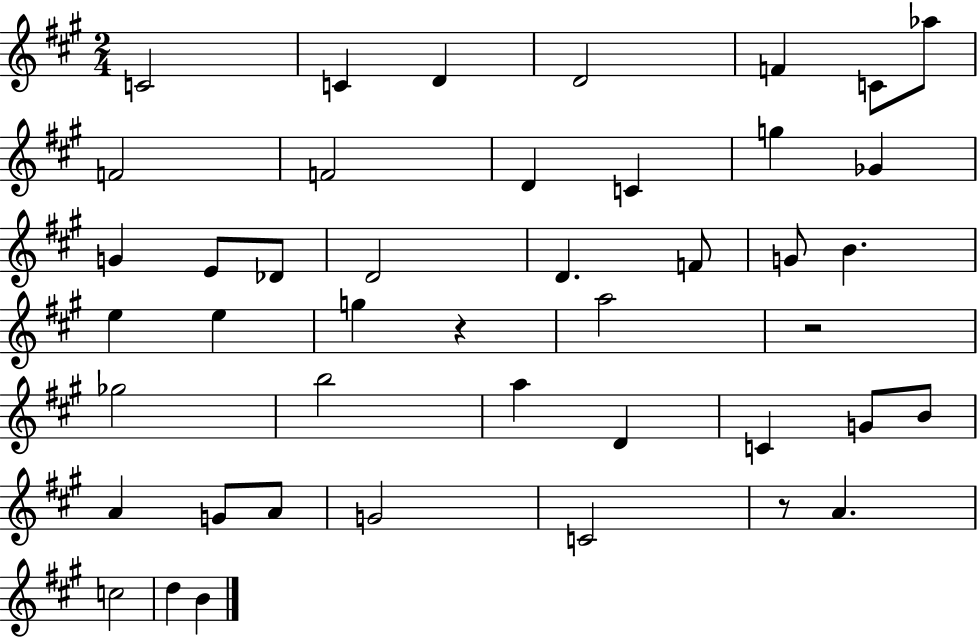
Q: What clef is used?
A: treble